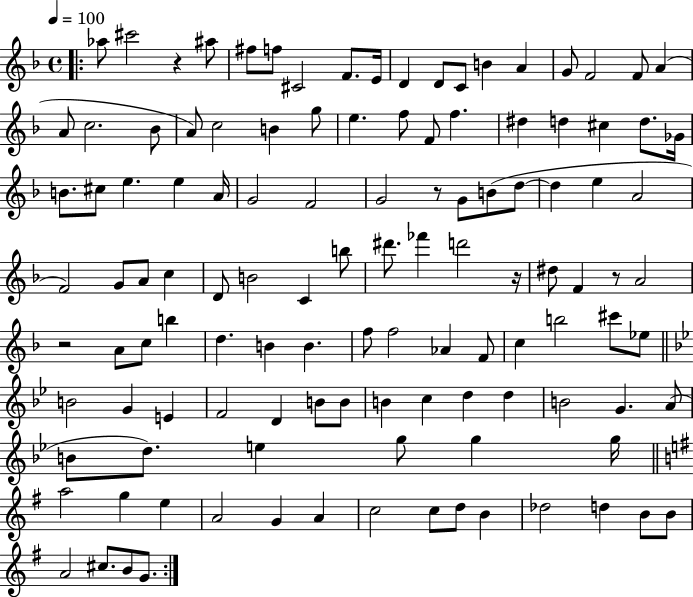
{
  \clef treble
  \time 4/4
  \defaultTimeSignature
  \key f \major
  \tempo 4 = 100
  \repeat volta 2 { \bar ".|:" aes''8 cis'''2 r4 ais''8 | fis''8 f''8 cis'2 f'8. e'16 | d'4 d'8 c'8 b'4 a'4 | g'8 f'2 f'8 a'4( | \break a'8 c''2. bes'8 | a'8) c''2 b'4 g''8 | e''4. f''8 f'8 f''4. | dis''4 d''4 cis''4 d''8. ges'16 | \break b'8. cis''8 e''4. e''4 a'16 | g'2 f'2 | g'2 r8 g'8 b'8( d''8~ | d''4 e''4 a'2 | \break f'2) g'8 a'8 c''4 | d'8 b'2 c'4 b''8 | dis'''8. fes'''4 d'''2 r16 | dis''8 f'4 r8 a'2 | \break r2 a'8 c''8 b''4 | d''4. b'4 b'4. | f''8 f''2 aes'4 f'8 | c''4 b''2 cis'''8 ees''8 | \break \bar "||" \break \key bes \major b'2 g'4 e'4 | f'2 d'4 b'8 b'8 | b'4 c''4 d''4 d''4 | b'2 g'4. a'8( | \break b'8 d''8.) e''4 g''8 g''4 g''16 | \bar "||" \break \key g \major a''2 g''4 e''4 | a'2 g'4 a'4 | c''2 c''8 d''8 b'4 | des''2 d''4 b'8 b'8 | \break a'2 cis''8. b'8 g'8. | }
}